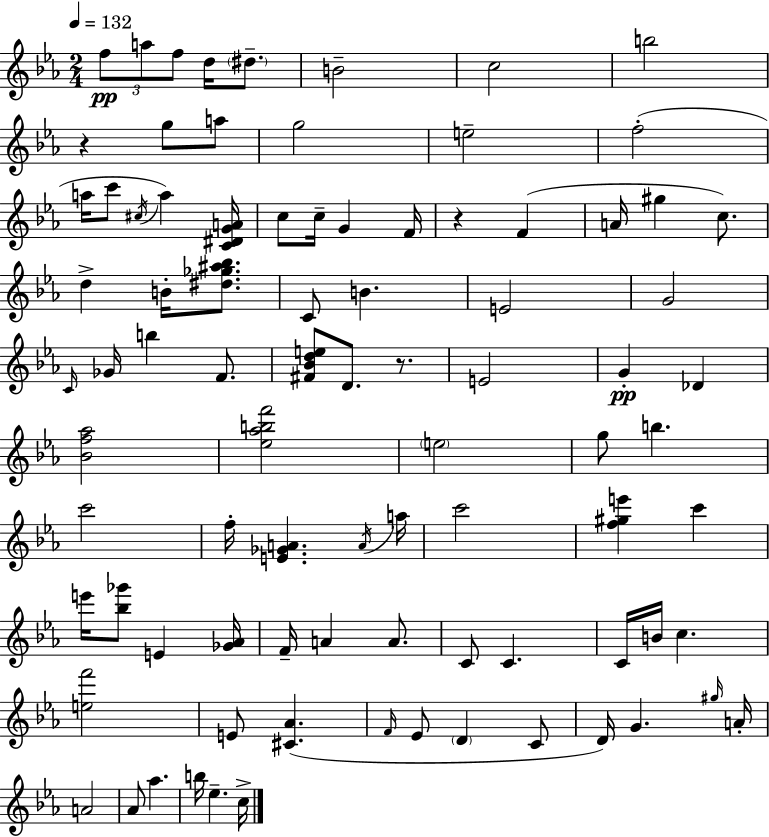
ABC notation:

X:1
T:
M:2/4
L:1/8
Q:1/4=132
K:Cm
(3!pp!f =a f d/2 !tenuto!^d3/2 | !tenuto!=B4 | c4 | =b4 |
z2 g =a | g4 | !tenuto!=e4 | (.f4 |
=a/2 c' {/^c/2} =a2) [=C^DG=A]/2 | c !tenuto!c/2 G2 F/2 | z2 (F2 | =A/2 ^g2 c3/2) |
!accent!d2 .=B/2 [^d_g^a_b]3/2 | C =B3 | =E4 | G4 |
{C/2} _G/2 =b2 F3/2 | [^FBd=e] D3/2 z3/2 | =E4 | !pp!.G2 _D2 |
[Bfa]4 | [ea=bf']4 | =e4 | g =b3 |
c'4 | .f/2 [=E_G=A]3 {/=A/2} =a/2 | c'4 | [f^g=e']2 c'2 |
=e'/2 [b_g'] =E2 [_GA]/2 | !tenuto!F/2 =A2 =A3/2 | C C3 | C/2 =B/2 c3 |
[=ef']4 | =E ([^CA]3 | {F/2} E D2 C | D/2) G3 {^g/2} .=A/2 |
=A4 | A a3 | =b/2 !tenuto!e3 !accent!c/2 |]